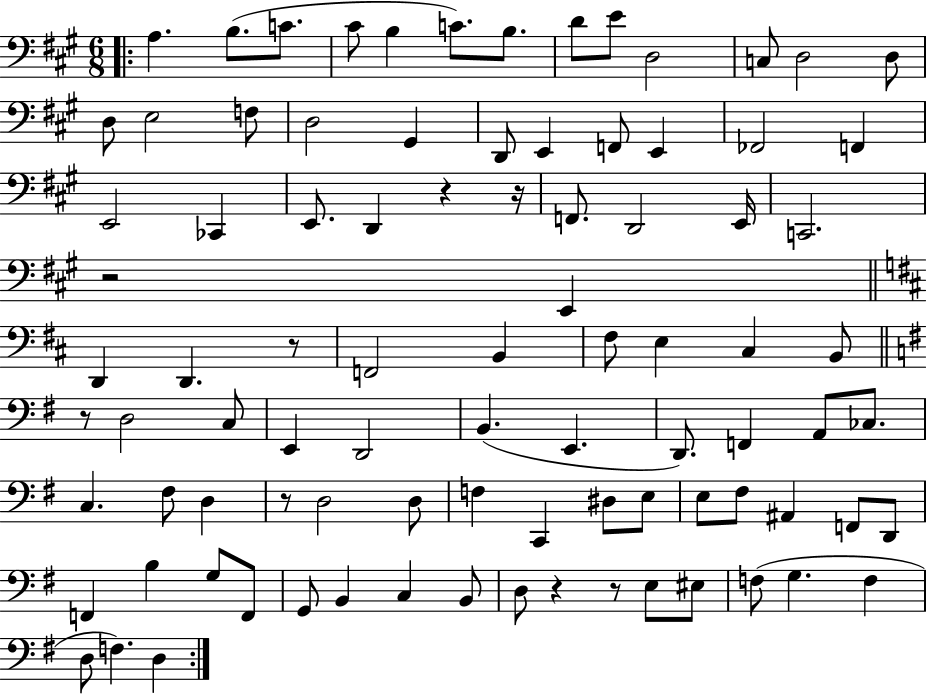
A3/q. B3/e. C4/e. C#4/e B3/q C4/e. B3/e. D4/e E4/e D3/h C3/e D3/h D3/e D3/e E3/h F3/e D3/h G#2/q D2/e E2/q F2/e E2/q Fb2/h F2/q E2/h Cb2/q E2/e. D2/q R/q R/s F2/e. D2/h E2/s C2/h. R/h E2/q D2/q D2/q. R/e F2/h B2/q F#3/e E3/q C#3/q B2/e R/e D3/h C3/e E2/q D2/h B2/q. E2/q. D2/e. F2/q A2/e Cb3/e. C3/q. F#3/e D3/q R/e D3/h D3/e F3/q C2/q D#3/e E3/e E3/e F#3/e A#2/q F2/e D2/e F2/q B3/q G3/e F2/e G2/e B2/q C3/q B2/e D3/e R/q R/e E3/e E#3/e F3/e G3/q. F3/q D3/e F3/q. D3/q